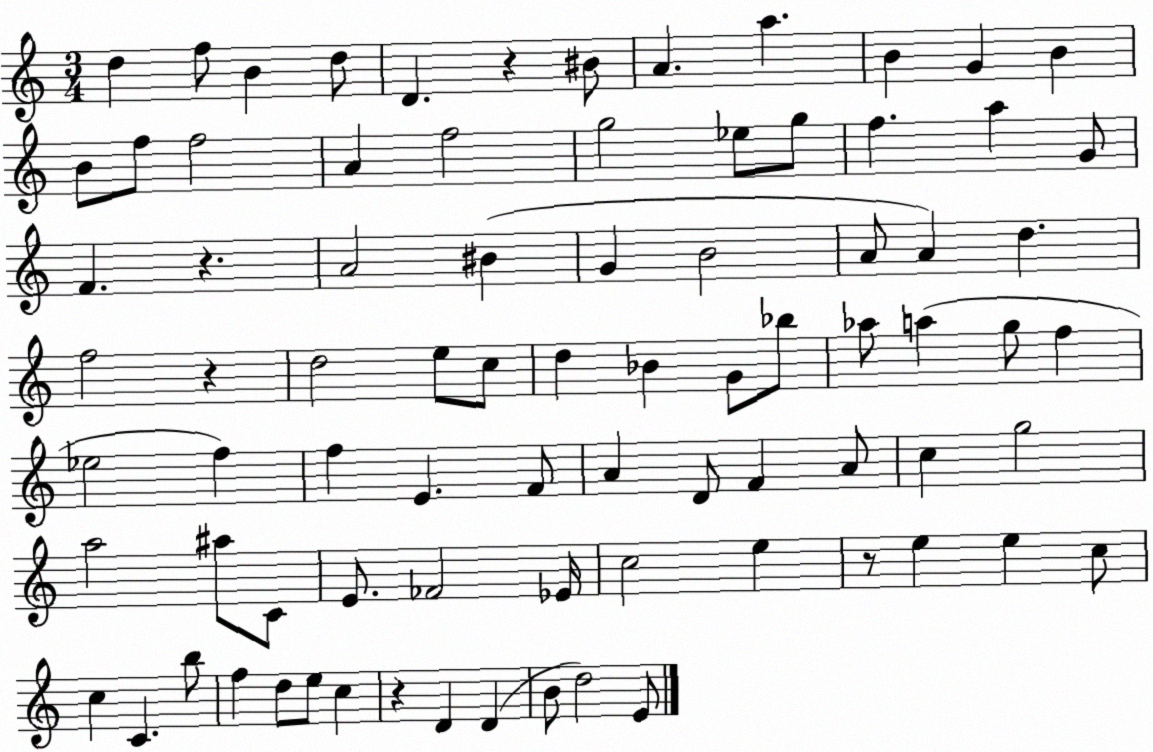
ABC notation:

X:1
T:
M:3/4
L:1/8
K:C
d2 f B2 d | D3 z2 ^B | A3 a3 | B2 G2 B2 |
B f f4 | A2 f4 | g4 _e g | f3 a2 G |
F3 z3 | A4 (^B2 | G2 B4 | A A2) d3 |
f4 z2 | d4 e c | d2 _B2 G _b | _a (=a2 g f2 |
_e4 f2) | f2 E3 F | A2 D F2 A | c2 g4 |
a4 ^a C | E3/2 _F4 _E/2 | c4 e2 | z e2 e2 c |
c2 C3 b | f2 d e c2 | z2 D2 (D2 | B d4) E |]